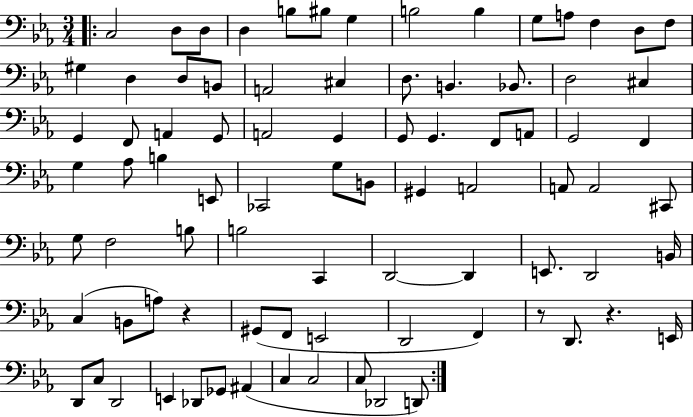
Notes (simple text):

C3/h D3/e D3/e D3/q B3/e B#3/e G3/q B3/h B3/q G3/e A3/e F3/q D3/e F3/e G#3/q D3/q D3/e B2/e A2/h C#3/q D3/e. B2/q. Bb2/e. D3/h C#3/q G2/q F2/e A2/q G2/e A2/h G2/q G2/e G2/q. F2/e A2/e G2/h F2/q G3/q Ab3/e B3/q E2/e Cb2/h G3/e B2/e G#2/q A2/h A2/e A2/h C#2/e G3/e F3/h B3/e B3/h C2/q D2/h D2/q E2/e. D2/h B2/s C3/q B2/e A3/e R/q G#2/e F2/e E2/h D2/h F2/q R/e D2/e. R/q. E2/s D2/e C3/e D2/h E2/q Db2/e Gb2/e A#2/q C3/q C3/h C3/e Db2/h D2/e